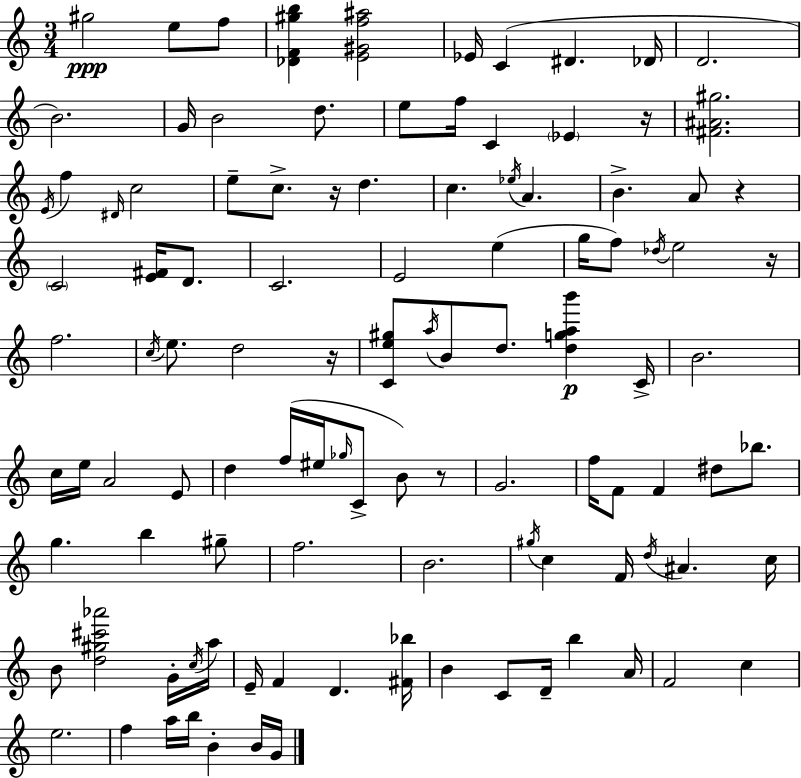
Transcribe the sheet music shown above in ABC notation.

X:1
T:
M:3/4
L:1/8
K:Am
!ppp!^g4 e f | [_DF^gb]2 [E^Gf^a]4 | _E/2 (C2 ^D3 _D/2 | D6 |
B6) | G/2 B4 d3/2 | e f/2 C2 _E2 z/2 | [^F^A^g]6 |
{/E/2} f2 {^D/2} c4 | !tenuto!e !accent!c3/2 z/2 d3 | c3 {/_e/2} A3 | !accent!B3 A z2 |
C4 [E^F]/2 D3/2 | C6 | E4 (e2 | g/2 f) {/_d/2} e4 z/2 |
f6 | {/c/2} e3/2 d4 z/2 | [Ce^g] {/a/2} B d3/2 !p![d=gab']2 !accent!C/2 | B6 |
c/2 e/2 A4 E | d2 (f/2 ^e/2 {_g/2} !accent!C B) z | G6 | f/2 F F2 ^d _b3/2 |
g3 b2 !tenuto!^g | f6 | B6 | {/^g/2} c2 F/2 {/d/2} ^A3 c/2 |
B [d^g^c'_a']4 .=G/2 {/=c/2} =a/2 | !tenuto!E/2 F2 D3 [^F_b]/2 | B2 C !tenuto!D/2 b2 A/2 | F4 c2 |
e6 | f2 a/2 b/2 .B2 B/2 G/2 |]